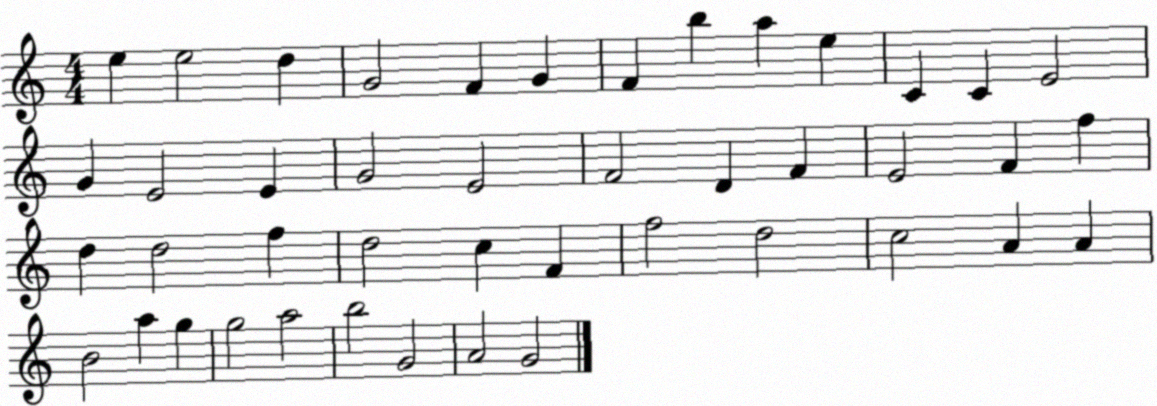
X:1
T:
M:4/4
L:1/8
K:C
e2 e4 d2 | G4 F2 G2 | F2 b2 a2 e2 | C2 C2 E4 |
G2 E4 E2 | G4 E4 | F4 D2 F2 | E4 F2 f2 |
d2 d4 f2 | d4 c2 F2 | f4 d4 | c4 A2 A2 |
B4 a2 g2 | g4 a4 | b4 G4 | A4 G4 |]